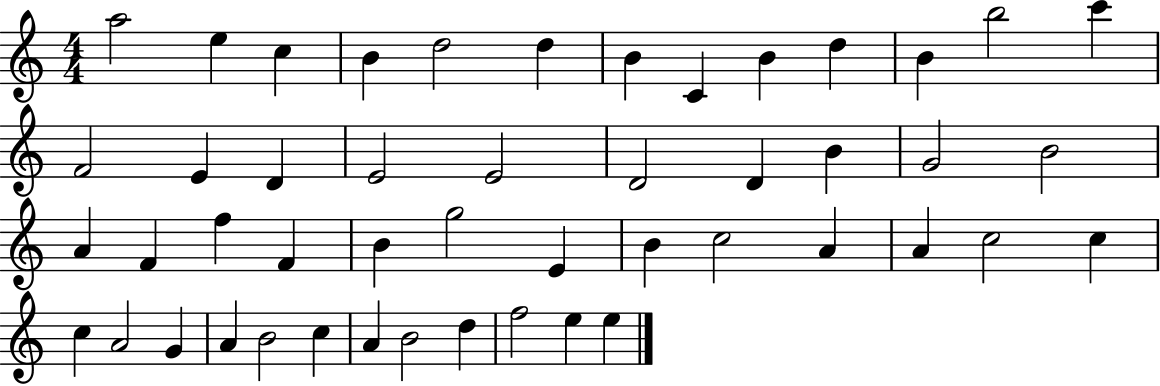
A5/h E5/q C5/q B4/q D5/h D5/q B4/q C4/q B4/q D5/q B4/q B5/h C6/q F4/h E4/q D4/q E4/h E4/h D4/h D4/q B4/q G4/h B4/h A4/q F4/q F5/q F4/q B4/q G5/h E4/q B4/q C5/h A4/q A4/q C5/h C5/q C5/q A4/h G4/q A4/q B4/h C5/q A4/q B4/h D5/q F5/h E5/q E5/q